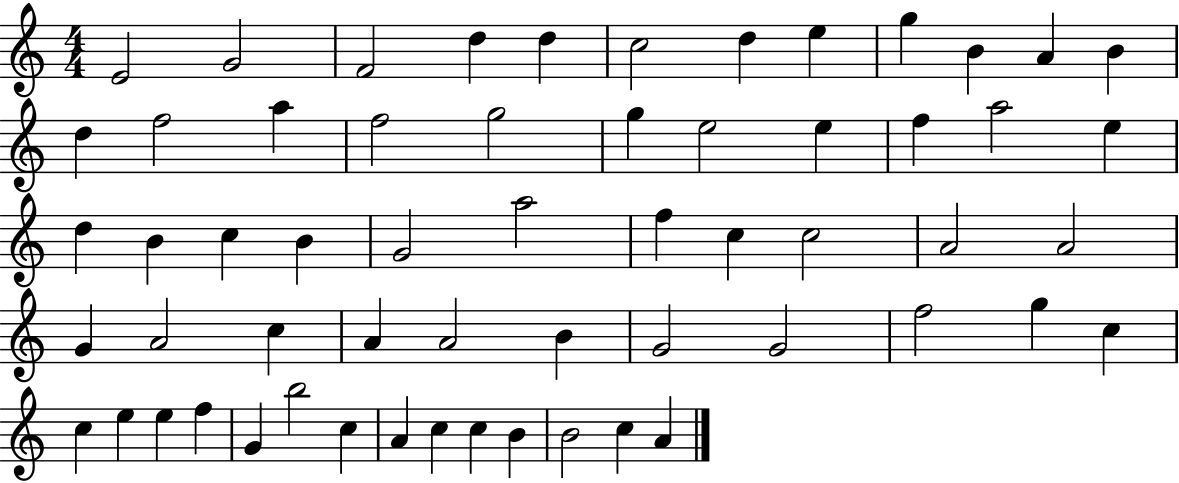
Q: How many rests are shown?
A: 0